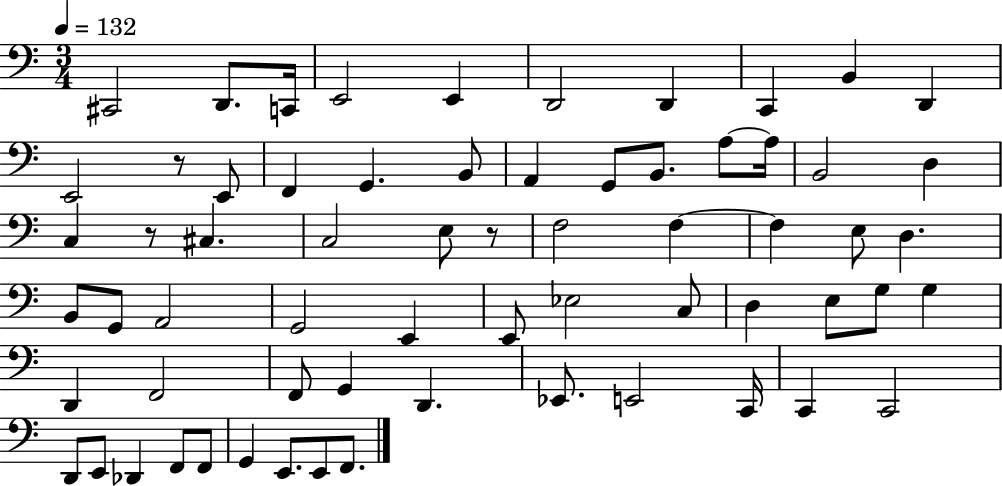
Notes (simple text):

C#2/h D2/e. C2/s E2/h E2/q D2/h D2/q C2/q B2/q D2/q E2/h R/e E2/e F2/q G2/q. B2/e A2/q G2/e B2/e. A3/e A3/s B2/h D3/q C3/q R/e C#3/q. C3/h E3/e R/e F3/h F3/q F3/q E3/e D3/q. B2/e G2/e A2/h G2/h E2/q E2/e Eb3/h C3/e D3/q E3/e G3/e G3/q D2/q F2/h F2/e G2/q D2/q. Eb2/e. E2/h C2/s C2/q C2/h D2/e E2/e Db2/q F2/e F2/e G2/q E2/e. E2/e F2/e.